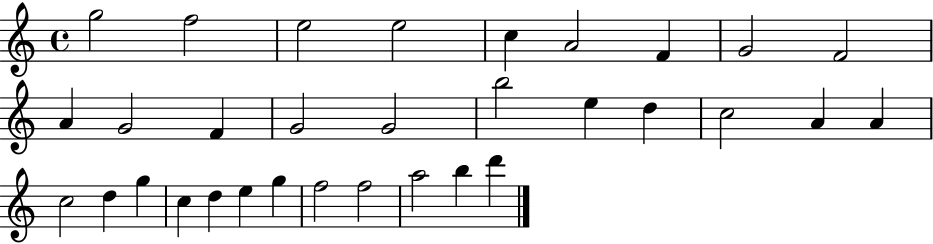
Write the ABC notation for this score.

X:1
T:
M:C
L:1/8
K:C
g4 f4 | e4 e4 | c2 A4 F2 | G4 F4 |
A2 G4 F2 | G4 G4 | b4 e2 d2 | c4 A2 A2 |
c4 d2 g2 | c2 d2 e2 g2 | f4 f4 | a4 b2 d'2 |]